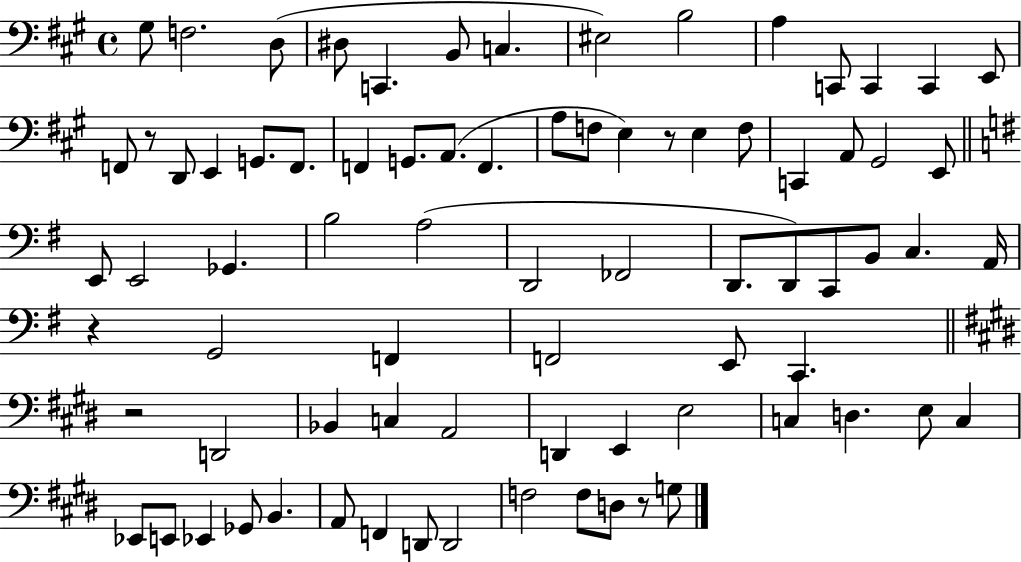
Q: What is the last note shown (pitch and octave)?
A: G3